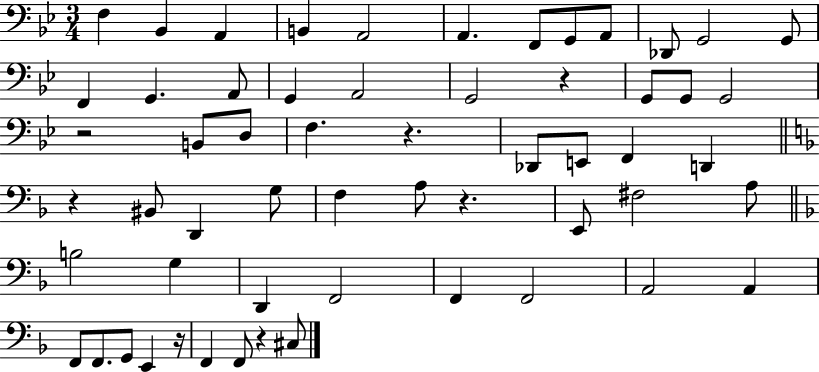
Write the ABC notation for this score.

X:1
T:
M:3/4
L:1/8
K:Bb clef=bass
F,2 B,,2 A,,2 | =B,,2 A,,4 | A,,3 F,, G,, A,, | _D,, G,,4 G,, |
F,,2 G,,3 A,, | G,,2 A,,4 | G,,4 z2 | G,, G,, G,,4 |
z4 =B,, D, | F,3 z3 | _D,, =E,, F,,2 =D,,2 ||
K:F clef=bass
z2 ^B,, D,,2 G, | F,2 A, z3 | E,, ^F,4 A, ||
K:F clef=bass
=B,4 G,2 | D,,2 F,,4 | F,,2 F,,4 | A,,4 A,,2 |
F,, F,,3/2 G,, E,,2 z/2 | F,,2 F,, z2 ^C, |]